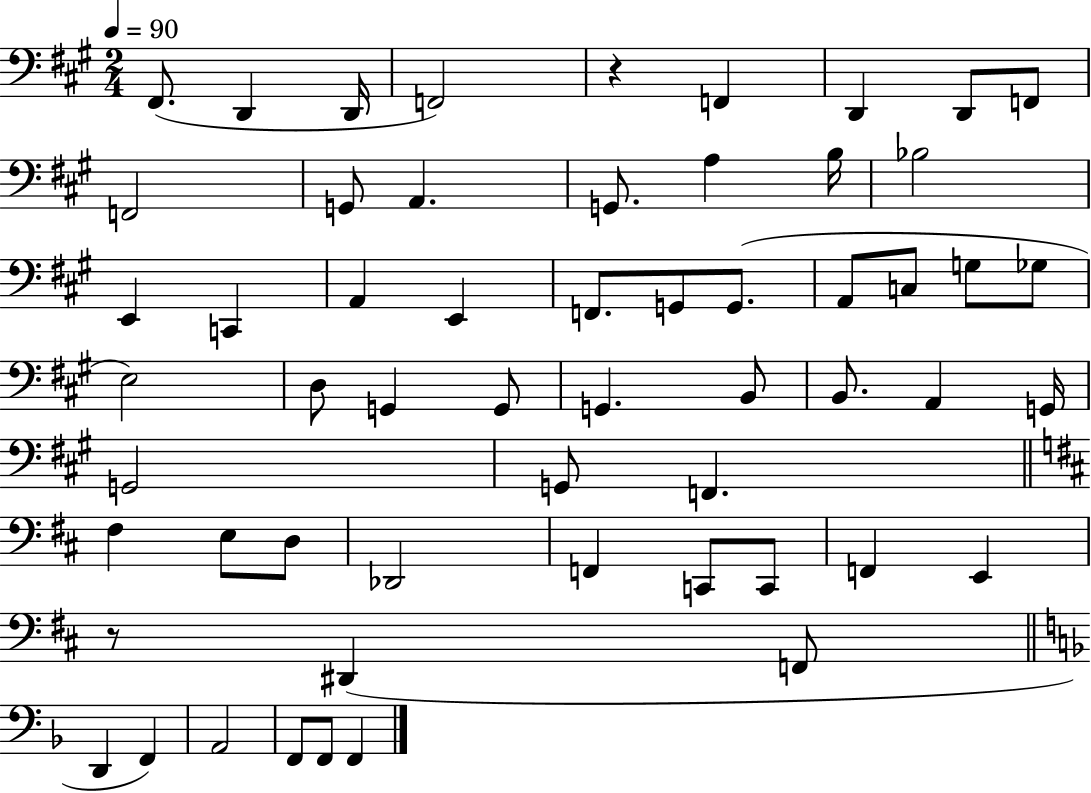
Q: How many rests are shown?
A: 2